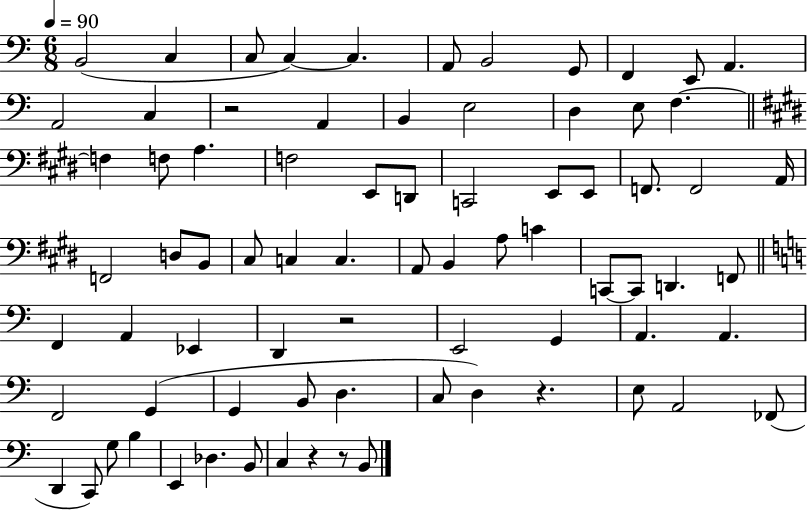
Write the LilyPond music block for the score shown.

{
  \clef bass
  \numericTimeSignature
  \time 6/8
  \key c \major
  \tempo 4 = 90
  b,2( c4 | c8 c4~) c4. | a,8 b,2 g,8 | f,4 e,8 a,4. | \break a,2 c4 | r2 a,4 | b,4 e2 | d4 e8 f4.~ | \break \bar "||" \break \key e \major f4 f8 a4. | f2 e,8 d,8 | c,2 e,8 e,8 | f,8. f,2 a,16 | \break f,2 d8 b,8 | cis8 c4 c4. | a,8 b,4 a8 c'4 | c,8~ c,8 d,4. f,8 | \break \bar "||" \break \key c \major f,4 a,4 ees,4 | d,4 r2 | e,2 g,4 | a,4. a,4. | \break f,2 g,4( | g,4 b,8 d4. | c8 d4) r4. | e8 a,2 fes,8( | \break d,4 c,8) g8 b4 | e,4 des4. b,8 | c4 r4 r8 b,8 | \bar "|."
}